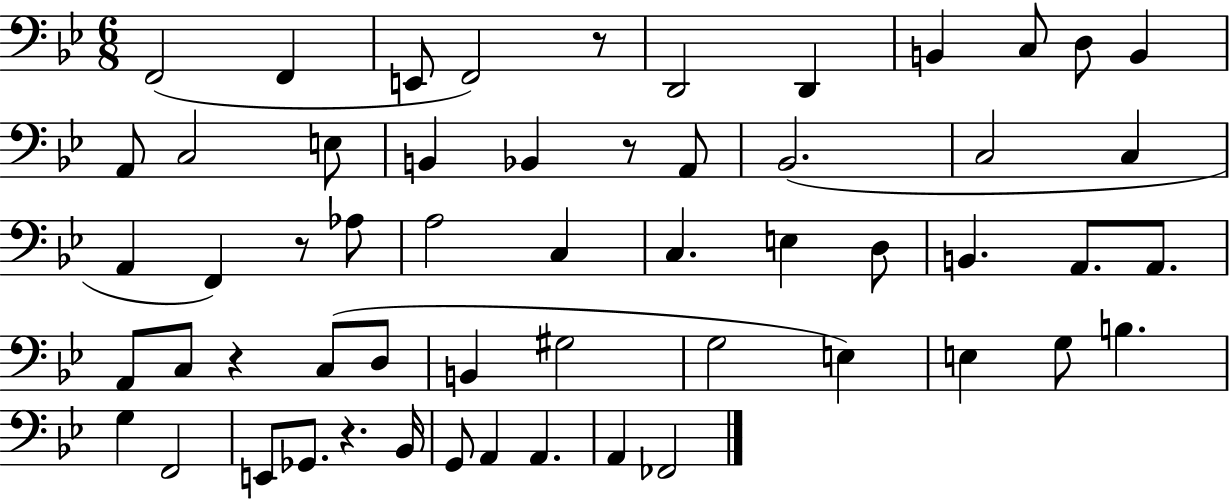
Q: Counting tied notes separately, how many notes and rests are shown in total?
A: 56